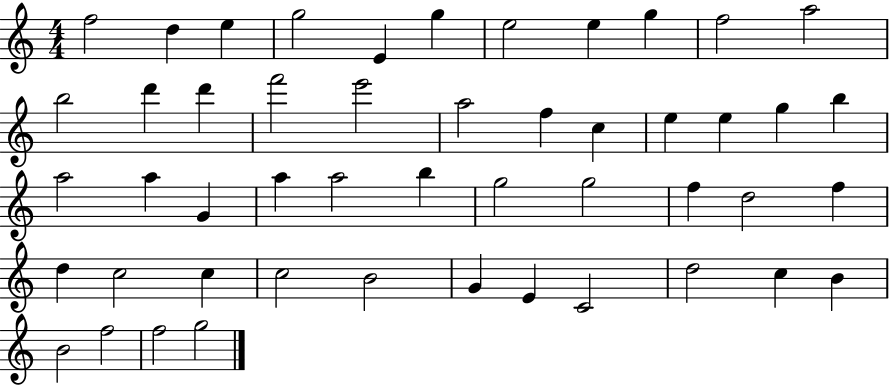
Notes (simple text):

F5/h D5/q E5/q G5/h E4/q G5/q E5/h E5/q G5/q F5/h A5/h B5/h D6/q D6/q F6/h E6/h A5/h F5/q C5/q E5/q E5/q G5/q B5/q A5/h A5/q G4/q A5/q A5/h B5/q G5/h G5/h F5/q D5/h F5/q D5/q C5/h C5/q C5/h B4/h G4/q E4/q C4/h D5/h C5/q B4/q B4/h F5/h F5/h G5/h